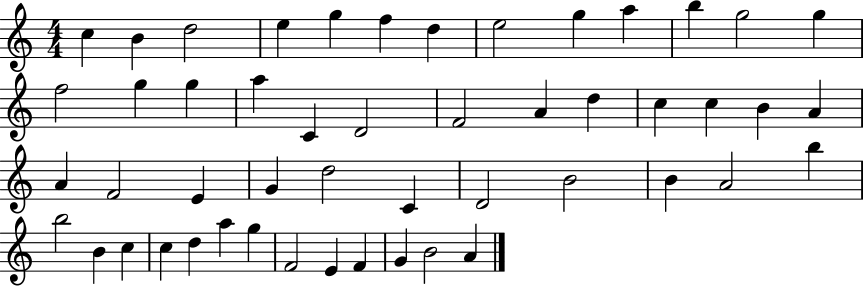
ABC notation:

X:1
T:
M:4/4
L:1/8
K:C
c2 B2 d4 | e2 g2 f2 d2 | e4 g2 a2 | b2 g4 g2 |
f4 g2 g2 | a2 C2 D4 | F4 A2 d2 | c2 c2 B2 A2 |
A2 F4 E2 | G2 d4 C2 | D4 B4 | B2 A4 b2 |
b4 B2 c2 | c2 d2 a2 g2 | F4 E2 F2 | G2 B4 A2 |]